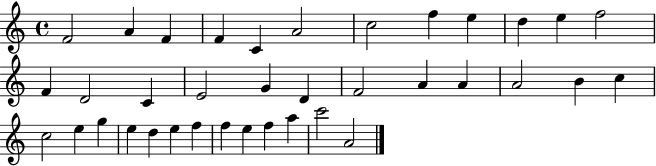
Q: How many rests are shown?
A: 0